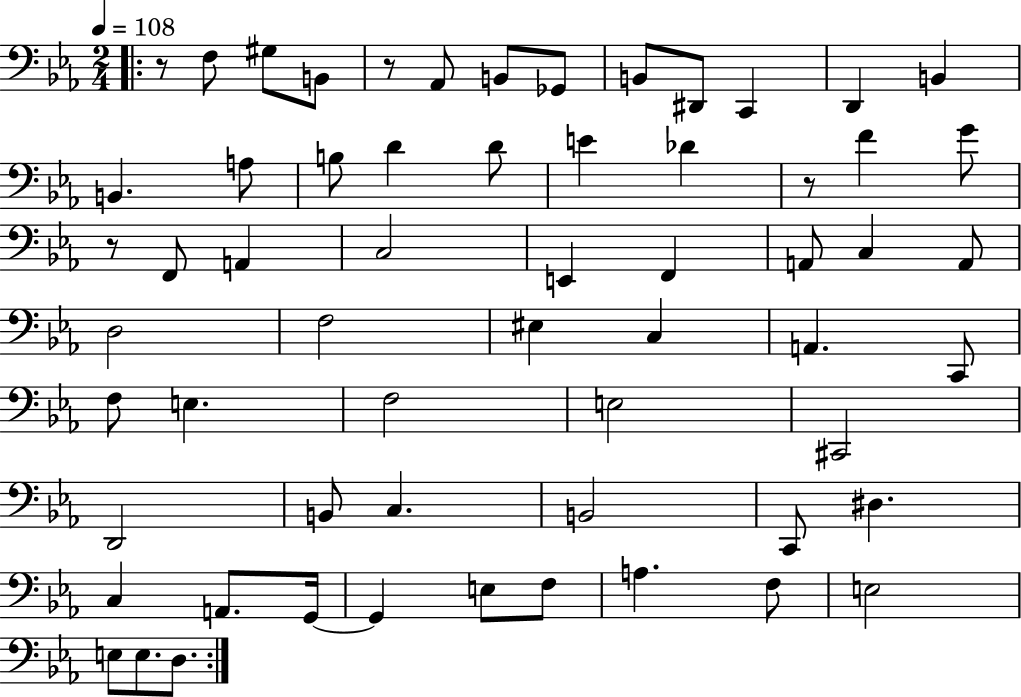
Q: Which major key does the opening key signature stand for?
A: Eb major